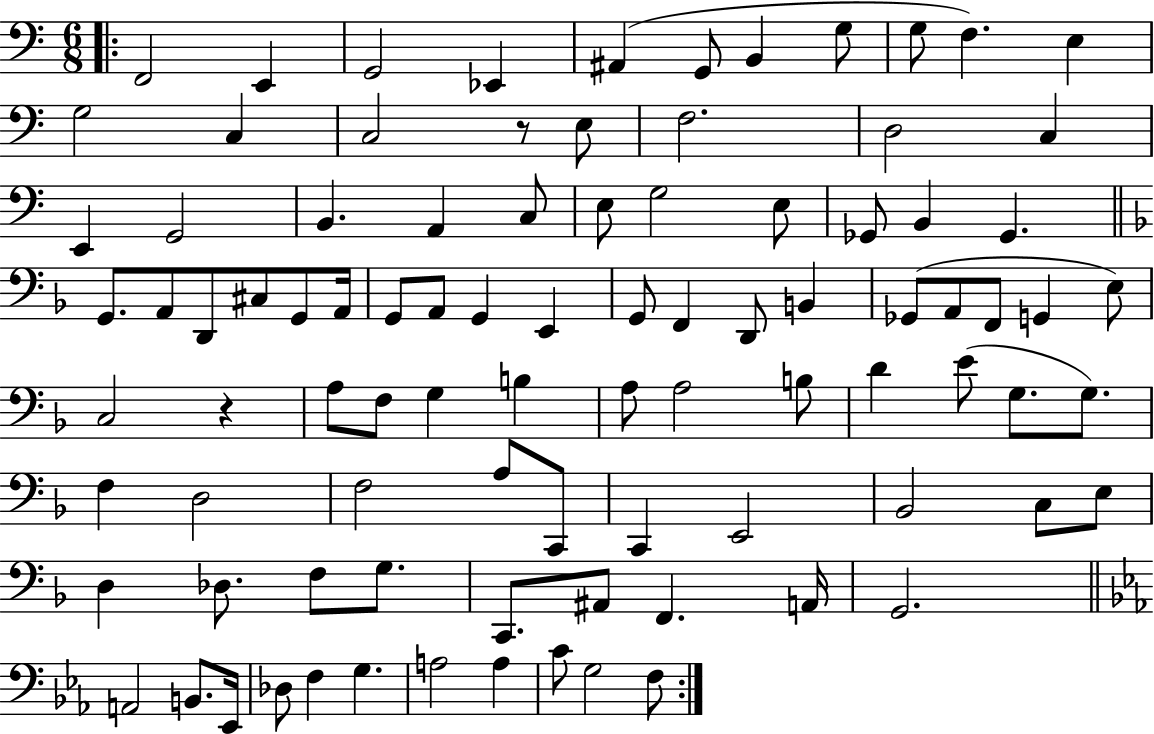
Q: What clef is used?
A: bass